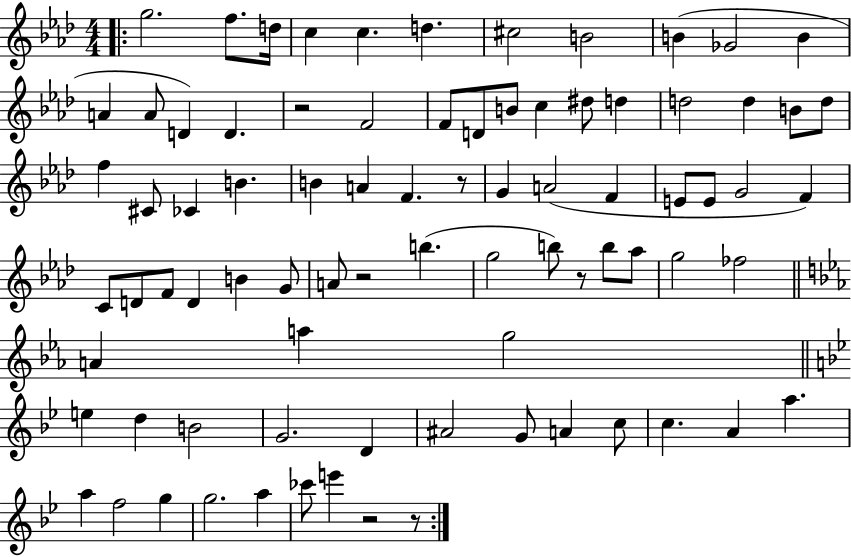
X:1
T:
M:4/4
L:1/8
K:Ab
|: g6 f3/2 =d/2 | c2 c3 =d3 | ^c4 =B4 | (=B2 _G4 =B2 |
=A2 =A =D2) =D3 | z4 F4 | F =D =B c2 ^d =d2 | =d4 =d2 =B =d |
f2 ^C _C2 =B3 | =B2 =A2 F3 z | G2 (=A4 F2 | =E =E G4 F2) |
C =D F =D2 =B2 G | =A z4 (=b3 | g4 =b) z =b a | g4 _f4 ||
K:Eb
=A2 =a2 g4 ||
K:Bb
=e2 d2 =B4 | G6 D2 | ^A4 G =A2 c | c3 A2 a3 |
a2 f4 g2 | g6 a2 | _c' =e'2 z4 z :|